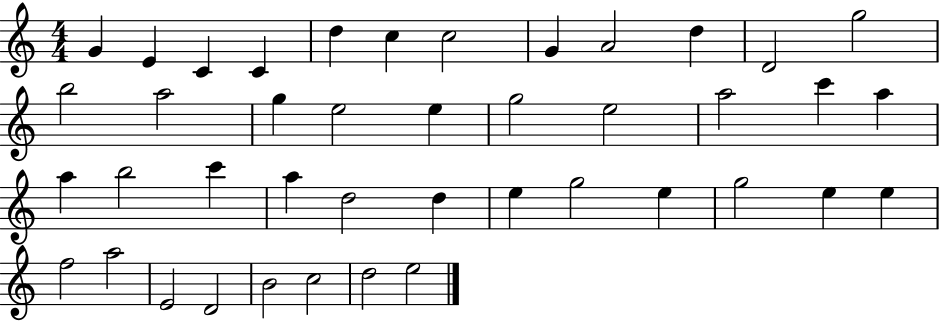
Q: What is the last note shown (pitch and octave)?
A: E5